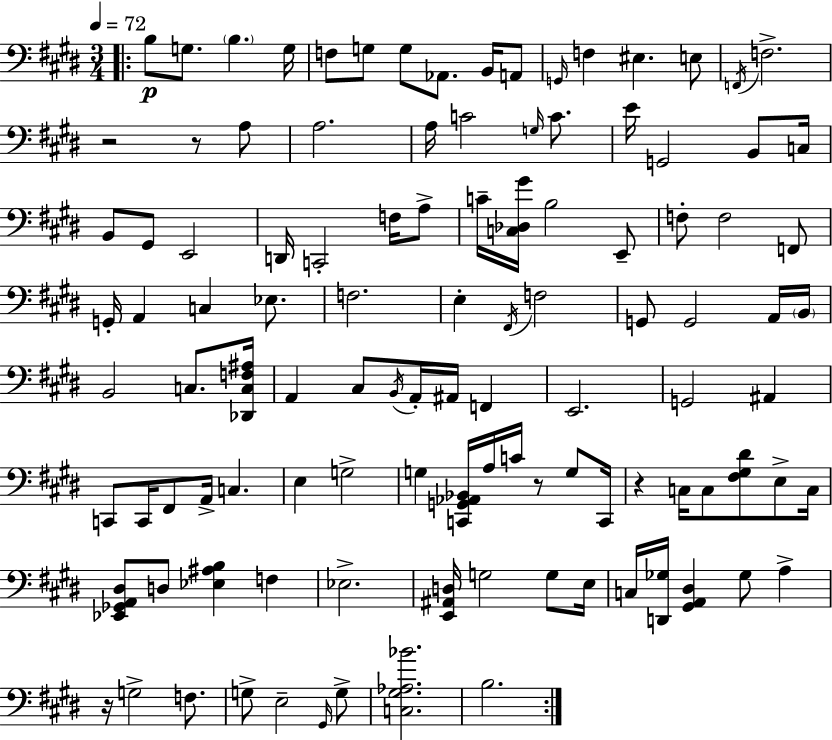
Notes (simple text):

B3/e G3/e. B3/q. G3/s F3/e G3/e G3/e Ab2/e. B2/s A2/e {G2/s} F3/q E#3/q. E3/e {F2/s} F3/h. R/h R/e A3/e A3/h. A3/s C4/h {G3/s} C4/e. E4/s G2/h B2/e C3/s B2/e G#2/e E2/h D2/s C2/h F3/s A3/e C4/s [C3,Db3,G#4]/s B3/h E2/e F3/e F3/h F2/e G2/s A2/q C3/q Eb3/e. F3/h. E3/q {F#2/s} F3/h G2/e G2/h A2/s B2/s B2/h C3/e. [Db2,C3,F3,A#3]/s A2/q C#3/e {B2/s} A2/s A#2/s F2/q E2/h. G2/h A#2/q C2/e C2/s F#2/e A2/s C3/q. E3/q G3/h G3/q [C2,G2,Ab2,Bb2]/s A3/s C4/s R/e G3/e C2/s R/q C3/s C3/e [F#3,G#3,D#4]/e E3/e C3/s [Eb2,Gb2,A2,D#3]/e D3/e [Eb3,A#3,B3]/q F3/q Eb3/h. [E2,A#2,D3]/s G3/h G3/e E3/s C3/s [D2,Gb3]/s [G#2,A2,D#3]/q Gb3/e A3/q R/s G3/h F3/e. G3/e E3/h {G#2/s} G3/e [C3,G#3,Ab3,Bb4]/h. B3/h.